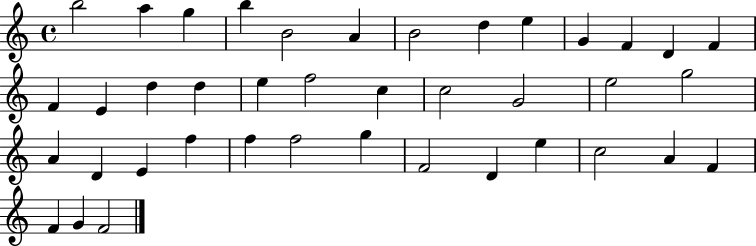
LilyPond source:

{
  \clef treble
  \time 4/4
  \defaultTimeSignature
  \key c \major
  b''2 a''4 g''4 | b''4 b'2 a'4 | b'2 d''4 e''4 | g'4 f'4 d'4 f'4 | \break f'4 e'4 d''4 d''4 | e''4 f''2 c''4 | c''2 g'2 | e''2 g''2 | \break a'4 d'4 e'4 f''4 | f''4 f''2 g''4 | f'2 d'4 e''4 | c''2 a'4 f'4 | \break f'4 g'4 f'2 | \bar "|."
}